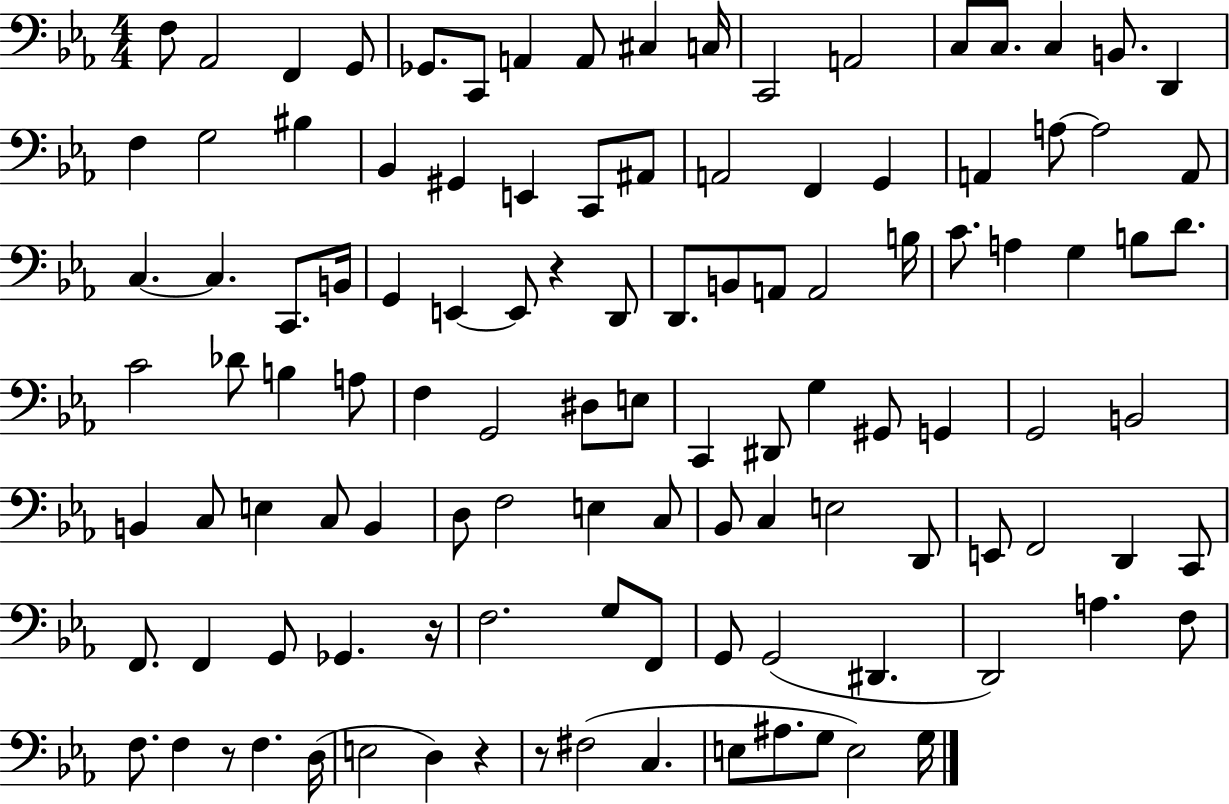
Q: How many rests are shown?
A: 5